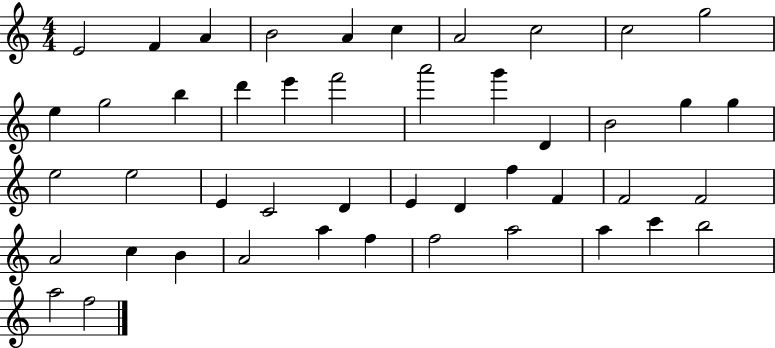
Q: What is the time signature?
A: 4/4